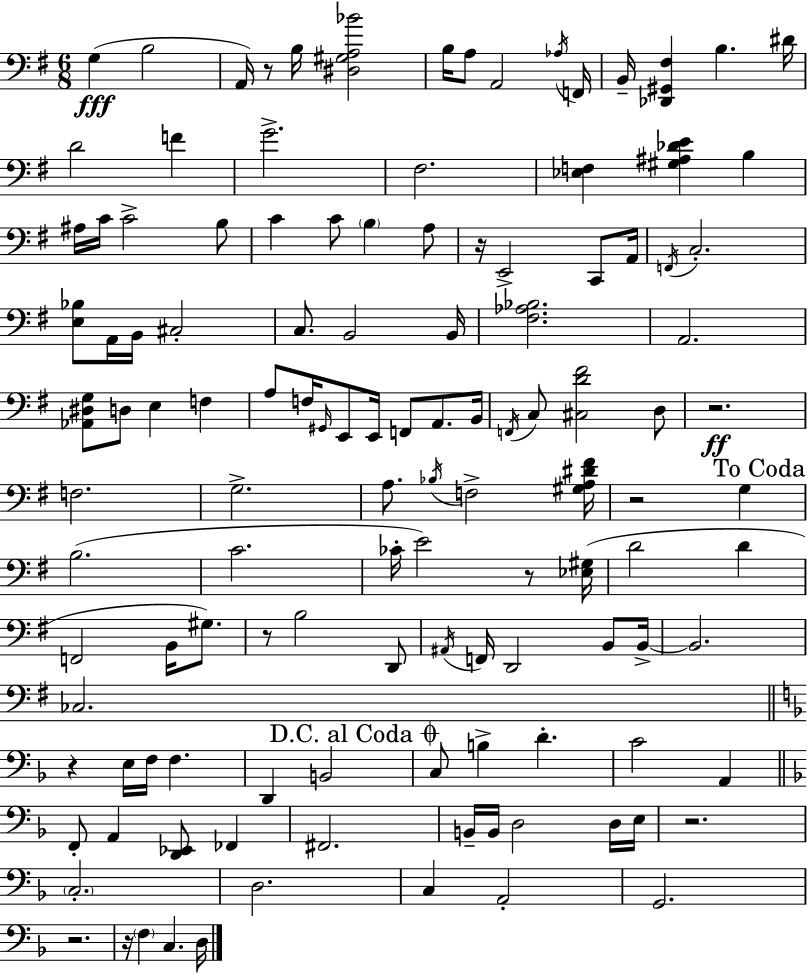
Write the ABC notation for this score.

X:1
T:
M:6/8
L:1/8
K:G clef=bass
(!fff!G,2 B,4 | A,,/2) z B,/2 [^D,^G,A,_B]4 | B,/2 A, A,,4 {/_A,/2} =F,,/2 | !tenuto!B,,/2 [_D,,^G,,F,]2 B,3 ^D/2 |
D4 =F2 | !accent!G6 | F,6 | [_E,=F,]2 [^G,^A,_D=E]2 B,2 |
^A,/2 C/2 !accent!C4 B, | C2 C B,2 A, | z/2 !accent!E,,4 C,, A,,/2 | {/=F,,/2} .C,6 |
[E,_B,] A,,/2 =B,,/2 .^C,4 | C,3/2 B,,4 B,,/2 | [F,_A,_B,]6 | A,,6 |
[_A,,^D,G,] =D, E,2 =F,2 | A, =F,/2 {^G,,/2} E,, E,,/2 =F,, A,,3/2 B,,/2 | {/=F,,/2} C, [^C,D^F]4 D, | !ff!z6 |
=F,6 | !accent!G,6 | A,3/2 {/_B,/2} !accent!=F,4 [^G,A,^D^F]/2 | z4 G,2 "^To Coda"|
(B,6 | C6 | ._C/2 E4) z ([_E,^G,]/2 | D4 D2 |
=F,,4 B,,/2 ^G,3/2) | z B,4 D,, | {/^A,,/2} =F,,/2 D,,4 B,, !accent!B,,/2- | B,,6 |
_C,6 ||
K:F clef=bass
z2 E,/2 F,/2 F,3 | D,,2 =B,,4 "^D.C. al Coda"| !coda!C, !accent!=B,2 .D3 | C4 A,,2 ||
K:F clef=bass
.F,, A,,2 [D,,_E,,] _F,,2 | ^F,,6 | !tenuto!=B,,/2 =B,,/2 D,4 D,/2 E,/2 | z6 |
.C,6 | D,6 | C,2 .A,,4 | G,,6 |
z6 | z/2 F,2 C,3 D,/2 |]